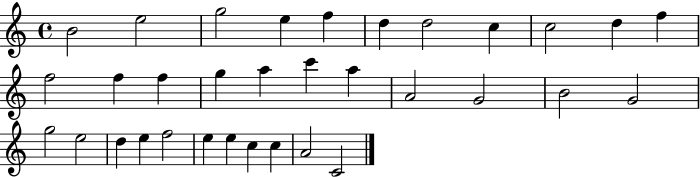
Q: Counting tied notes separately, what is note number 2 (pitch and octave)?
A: E5